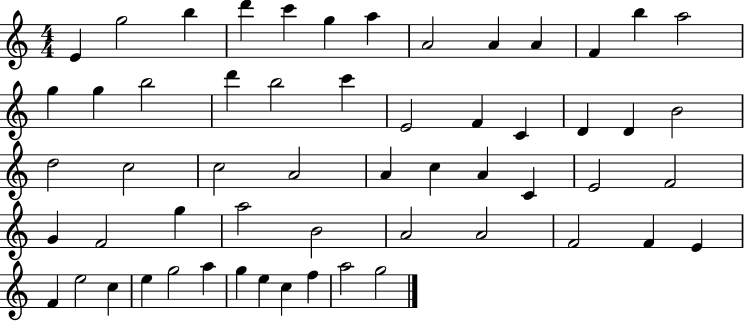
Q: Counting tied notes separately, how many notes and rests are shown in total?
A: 57